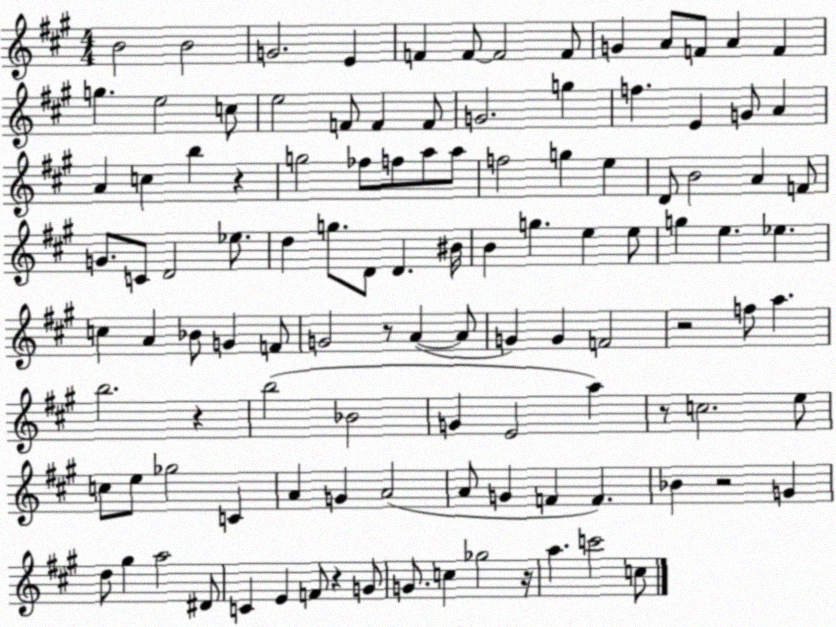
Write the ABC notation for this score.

X:1
T:
M:4/4
L:1/8
K:A
B4 B4 | =G6 E2 | =F2 =F- =F4 =F | =G2 A =F A2 =F2 |
=g3 e4 =c | e4 =F =F2 =F | =G6 =g2 | =f3 E2 =G A2 |
A2 =c2 b2 z2 | =g4 _f =f a a | =f4 =g2 e2 | D B4 A2 =F |
=G3/2 =C D4 _e3/2 | d2 =g3/2 D D3 ^B/2 | B2 =g3 e2 e | =g2 e3 _e3 |
=c2 A2 _B =G2 =F | =G4 z (A2- A | =G2) =G2 =F4 | z4 =f a3 |
b6 z2 | (b4 _B4 | =G2 E4 a2) | z =c6 e |
=c e _g4 =C2 | A2 =G2 (A4 | A =G2 =F2 =F3) | _B2 z4 =G2 |
d g2 a4 ^D | =C2 E2 =F z2 =G | =G3/2 =c2 _g4 z/2 | a3 =c'4 =c |]